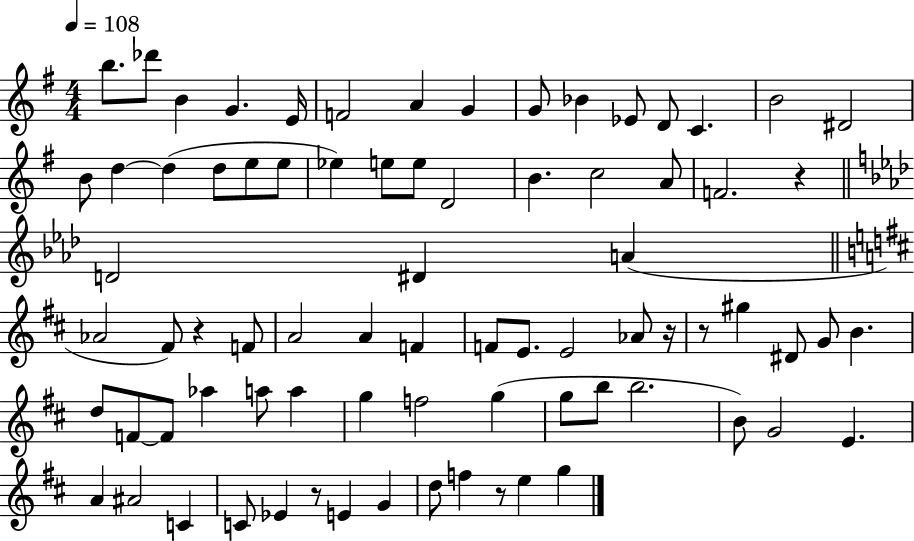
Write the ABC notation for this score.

X:1
T:
M:4/4
L:1/8
Q:1/4=108
K:G
b3/2 _d' B2 G3 E/2 | =F4 A2 G2 | G _B2 _E D C3 | B4 ^D4 |
B d2- (d2 d e e | _e2) =e =e D4 | B3 c4 A | =F6 z2 ||
K:Ab
=D4 ^D2 (=A2 ||
K:Bm
_A4 F) z2 =F | A4 A2 =F2 | =F E3/2 E4 _A z/2 | z ^g2 ^D =G B3 |
d =F- =F _a2 =a =a2 | g2 =f4 (g2 | g b b6 | B) G4 E3 |
A2 ^A4 =C2 | =C _E2 z =E2 G2 | d =f2 z e2 g2 |]